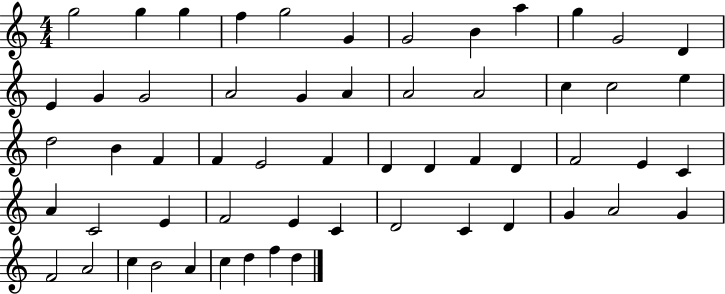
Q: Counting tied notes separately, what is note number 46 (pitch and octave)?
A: G4